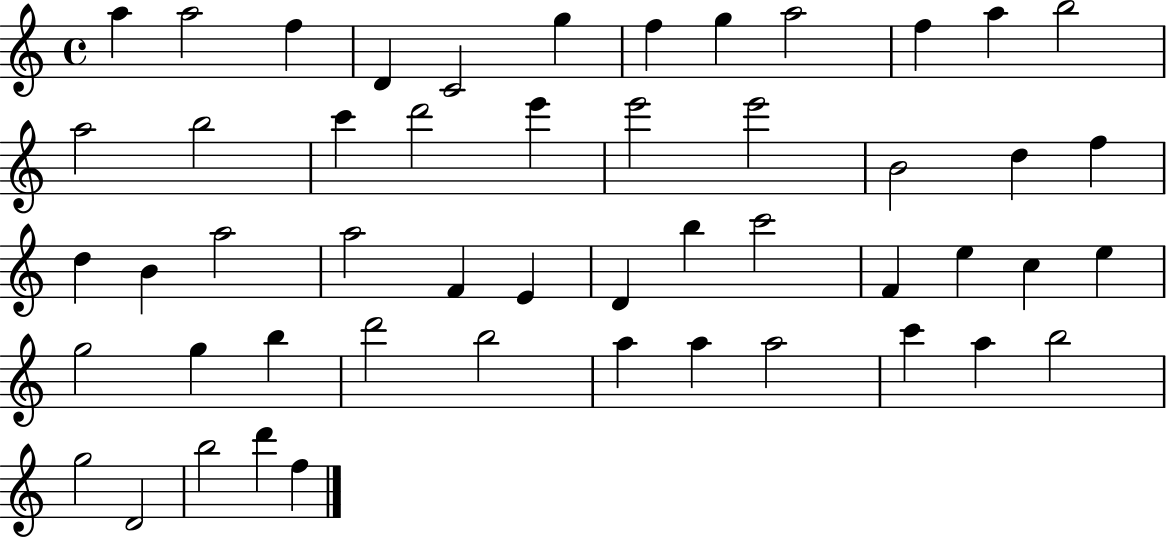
A5/q A5/h F5/q D4/q C4/h G5/q F5/q G5/q A5/h F5/q A5/q B5/h A5/h B5/h C6/q D6/h E6/q E6/h E6/h B4/h D5/q F5/q D5/q B4/q A5/h A5/h F4/q E4/q D4/q B5/q C6/h F4/q E5/q C5/q E5/q G5/h G5/q B5/q D6/h B5/h A5/q A5/q A5/h C6/q A5/q B5/h G5/h D4/h B5/h D6/q F5/q